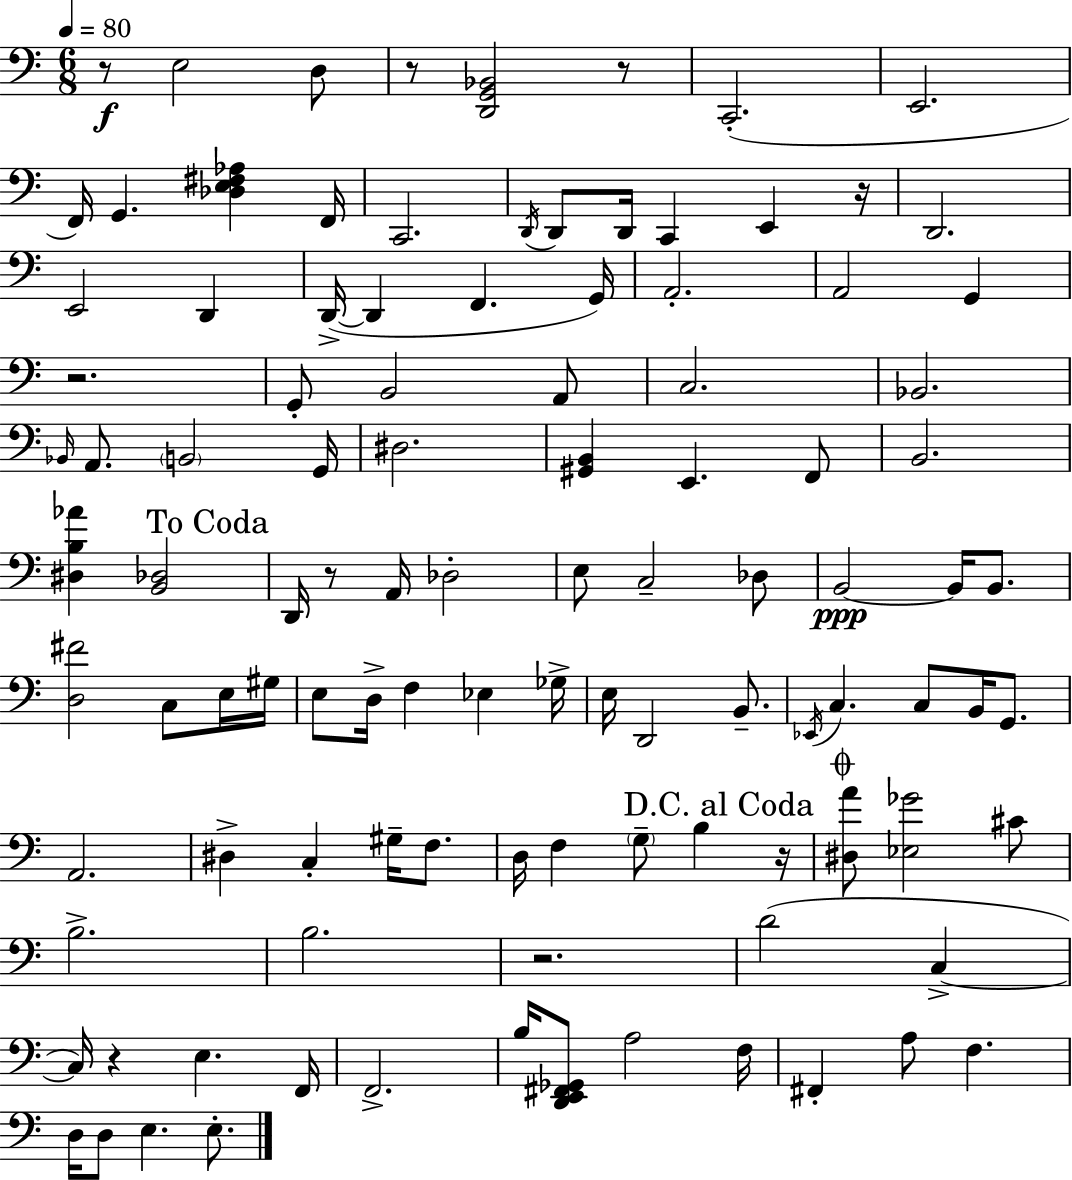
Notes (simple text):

R/e E3/h D3/e R/e [D2,G2,Bb2]/h R/e C2/h. E2/h. F2/s G2/q. [Db3,E3,F#3,Ab3]/q F2/s C2/h. {D2/s} D2/e D2/s C2/q E2/q R/s D2/h. E2/h D2/q D2/s D2/q F2/q. G2/s A2/h. A2/h G2/q R/h. G2/e B2/h A2/e C3/h. Bb2/h. {Bb2/s} A2/e. B2/h G2/s D#3/h. [G#2,B2]/q E2/q. F2/e B2/h. [D#3,B3,Ab4]/q [B2,Db3]/h D2/s R/e A2/s Db3/h E3/e C3/h Db3/e B2/h B2/s B2/e. [D3,F#4]/h C3/e E3/s G#3/s E3/e D3/s F3/q Eb3/q Gb3/s E3/s D2/h B2/e. {Eb2/s} C3/q. C3/e B2/s G2/e. A2/h. D#3/q C3/q G#3/s F3/e. D3/s F3/q G3/e B3/q R/s [D#3,A4]/e [Eb3,Gb4]/h C#4/e B3/h. B3/h. R/h. D4/h C3/q C3/s R/q E3/q. F2/s F2/h. B3/s [D2,E2,F#2,Gb2]/e A3/h F3/s F#2/q A3/e F3/q. D3/s D3/e E3/q. E3/e.